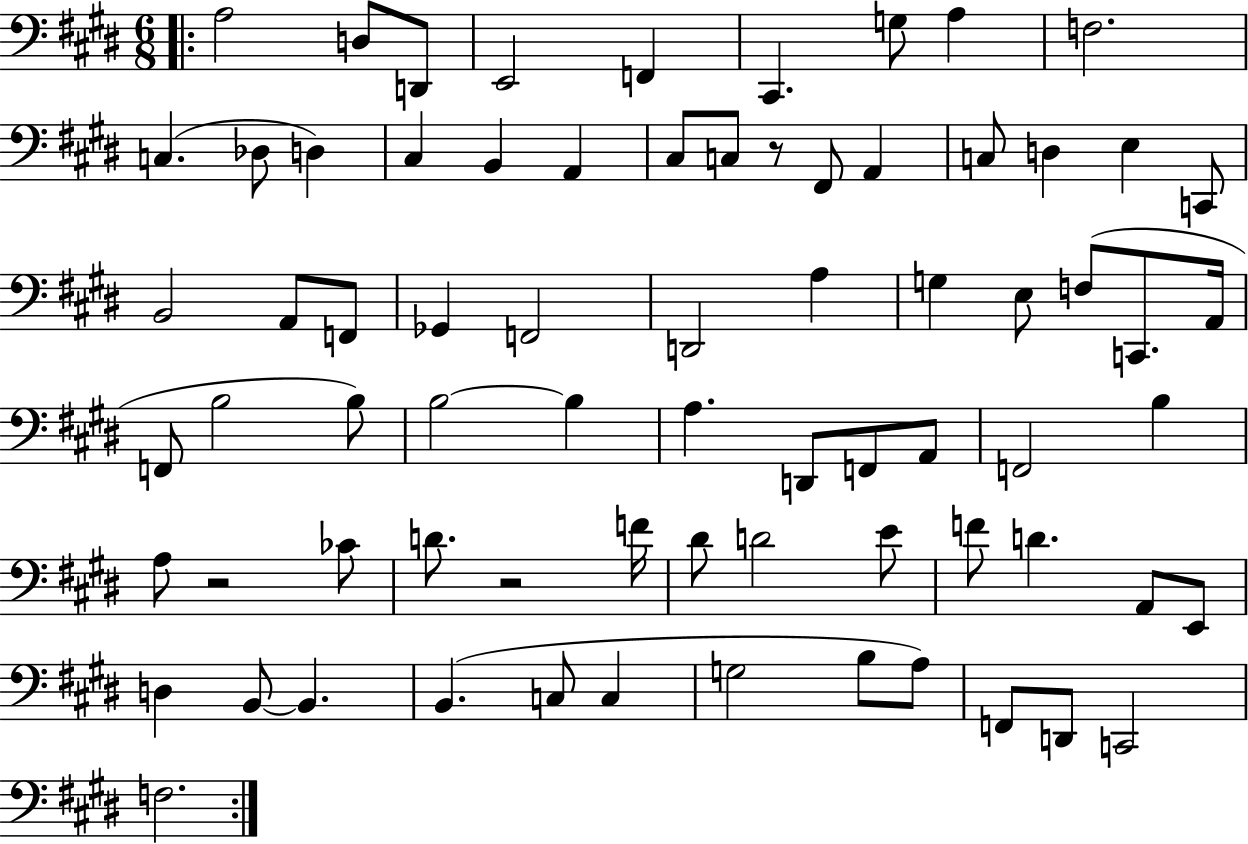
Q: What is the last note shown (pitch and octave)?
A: F3